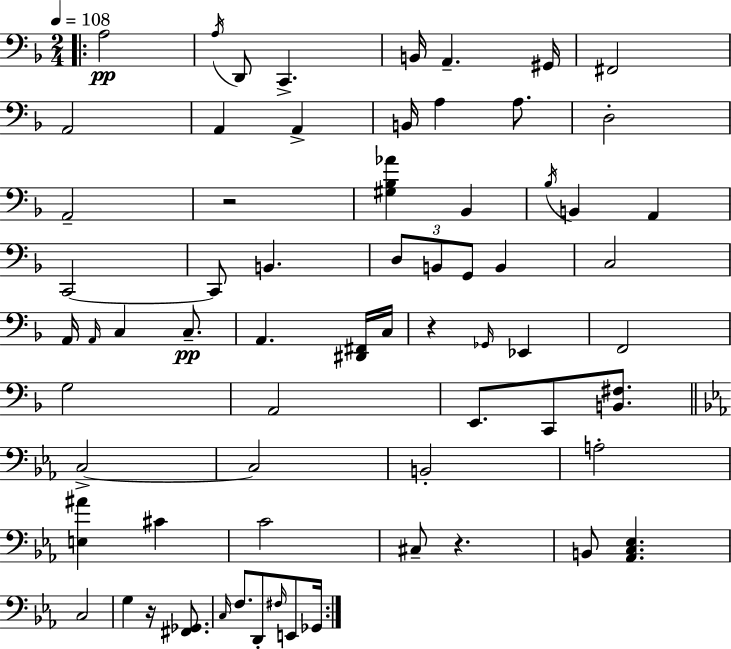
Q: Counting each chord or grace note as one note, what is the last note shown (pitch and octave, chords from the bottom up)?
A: Gb2